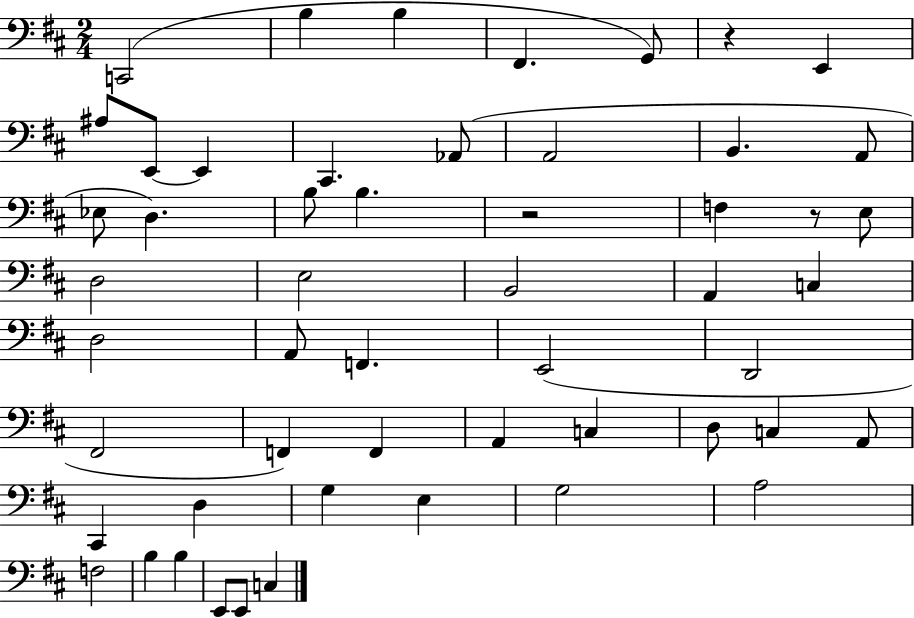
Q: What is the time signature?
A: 2/4